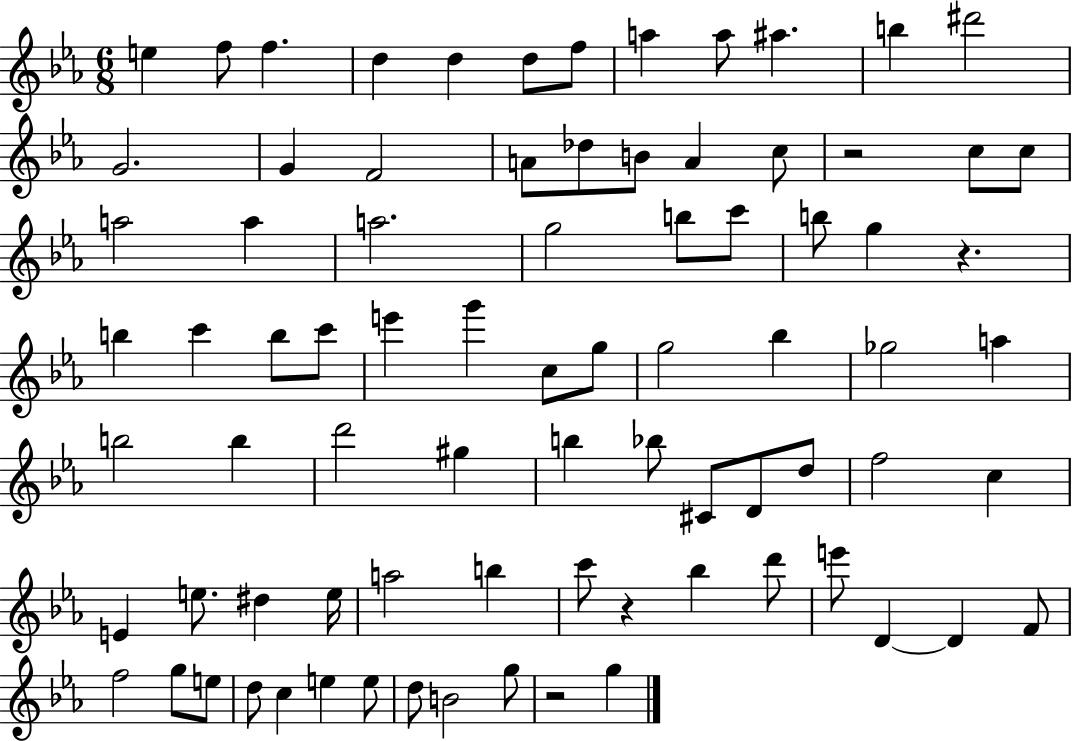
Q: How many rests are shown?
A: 4